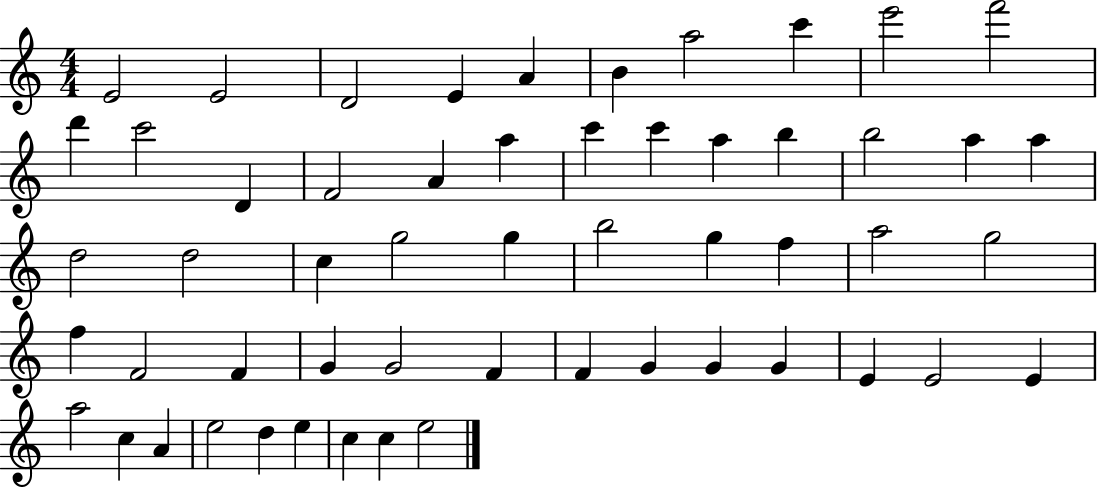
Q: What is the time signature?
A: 4/4